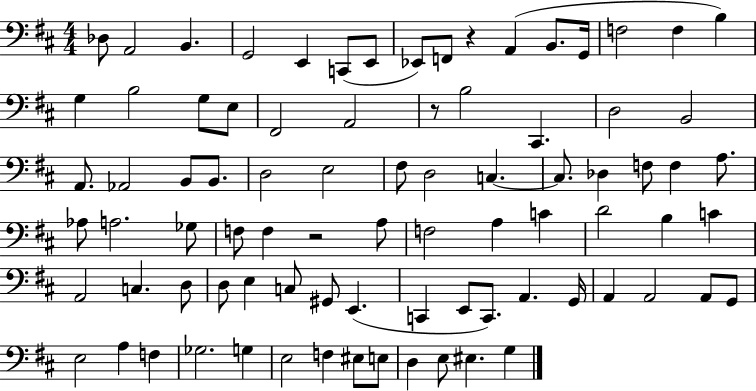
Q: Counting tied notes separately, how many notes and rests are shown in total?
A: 84